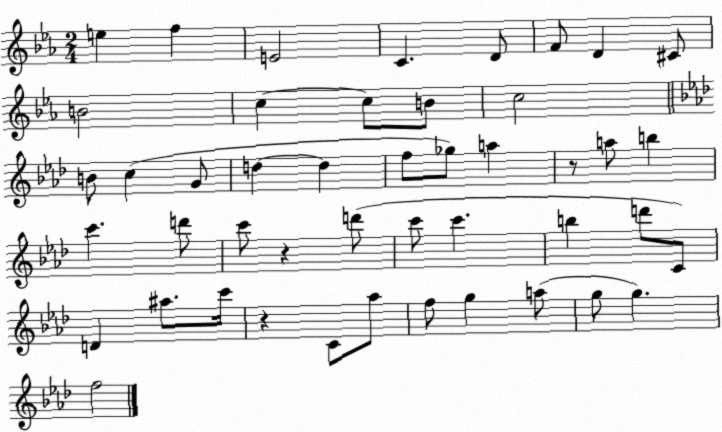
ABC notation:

X:1
T:
M:2/4
L:1/8
K:Eb
=e2 f2 | =E4 | C3 D | F D2 ^C |
=B4 | c2- c =B | c4 ||
K:Ab
=B (c2 G | =d2- =d2 | f _g) =a2 | z =a =b2 |
c'3 =d' | c' z2 (=d' | c' c'3 | =b2 =d' C) |
=D2 ^a3/2 c'/2 | z2 C a | f g2 (=a | g g3) |
f4 |]